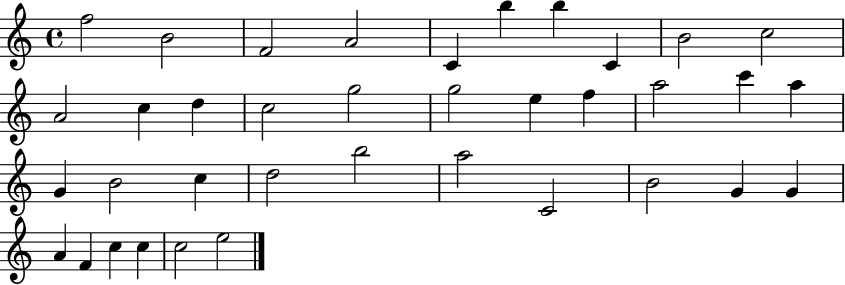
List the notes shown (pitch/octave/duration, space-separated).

F5/h B4/h F4/h A4/h C4/q B5/q B5/q C4/q B4/h C5/h A4/h C5/q D5/q C5/h G5/h G5/h E5/q F5/q A5/h C6/q A5/q G4/q B4/h C5/q D5/h B5/h A5/h C4/h B4/h G4/q G4/q A4/q F4/q C5/q C5/q C5/h E5/h